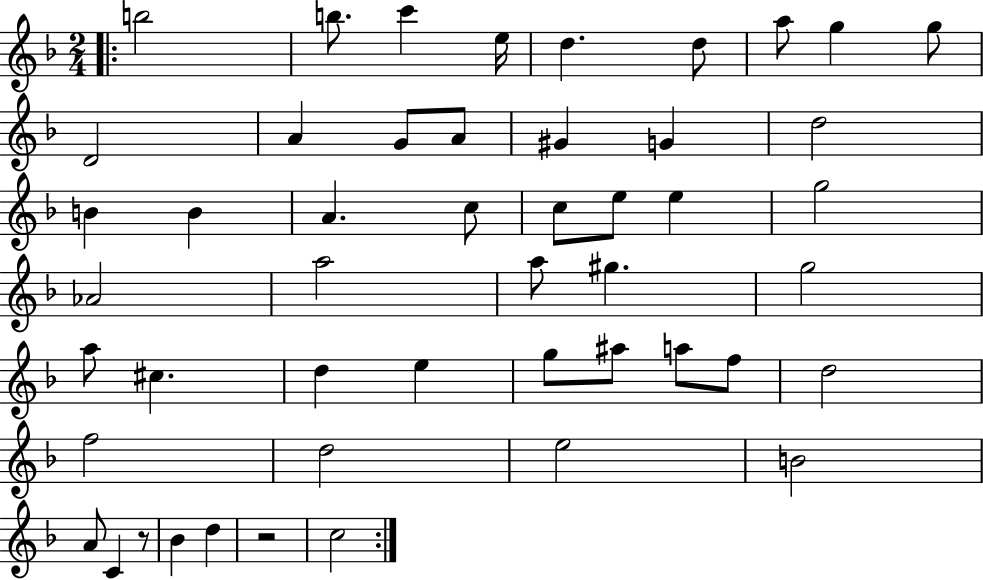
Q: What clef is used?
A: treble